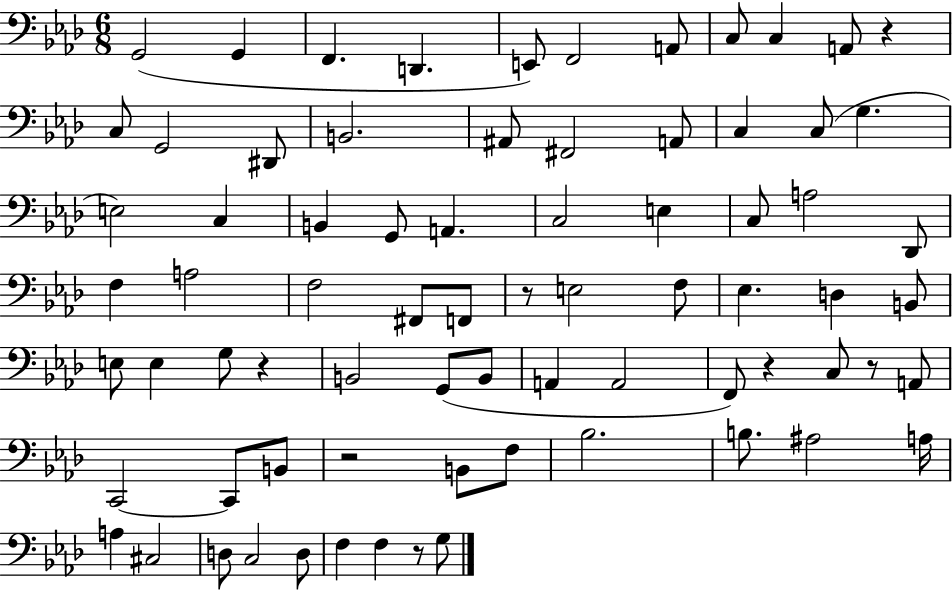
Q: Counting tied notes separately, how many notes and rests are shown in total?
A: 75